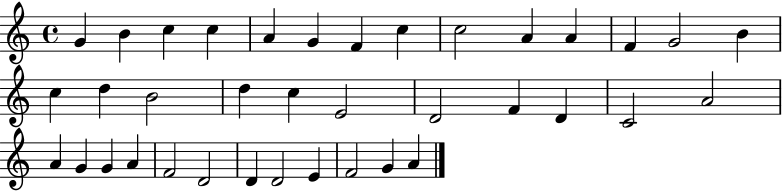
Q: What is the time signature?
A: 4/4